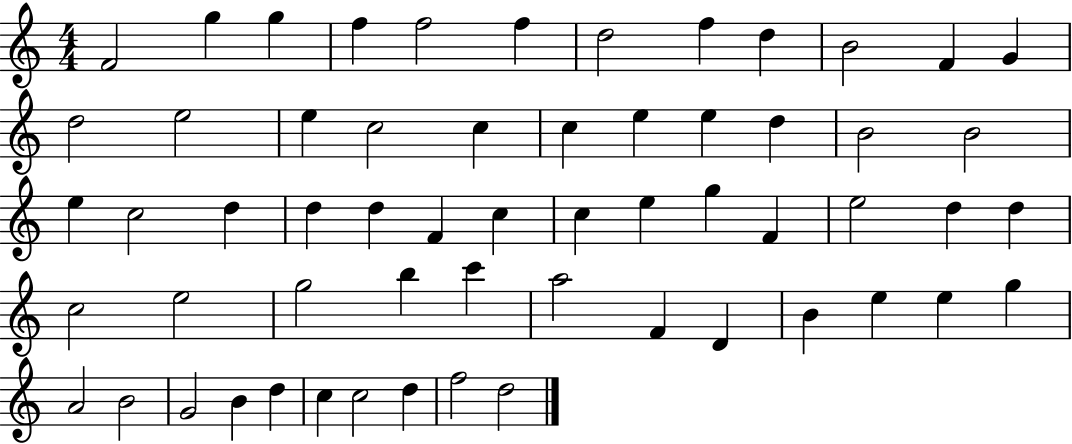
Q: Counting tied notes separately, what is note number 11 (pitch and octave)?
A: F4